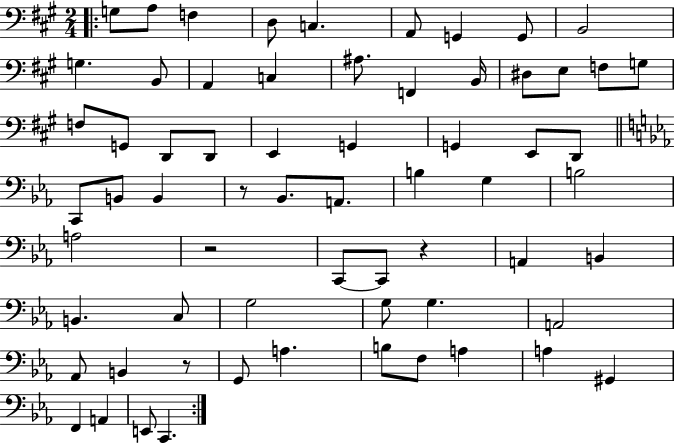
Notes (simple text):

G3/e A3/e F3/q D3/e C3/q. A2/e G2/q G2/e B2/h G3/q. B2/e A2/q C3/q A#3/e. F2/q B2/s D#3/e E3/e F3/e G3/e F3/e G2/e D2/e D2/e E2/q G2/q G2/q E2/e D2/e C2/e B2/e B2/q R/e Bb2/e. A2/e. B3/q G3/q B3/h A3/h R/h C2/e C2/e R/q A2/q B2/q B2/q. C3/e G3/h G3/e G3/q. A2/h Ab2/e B2/q R/e G2/e A3/q. B3/e F3/e A3/q A3/q G#2/q F2/q A2/q E2/e C2/q.